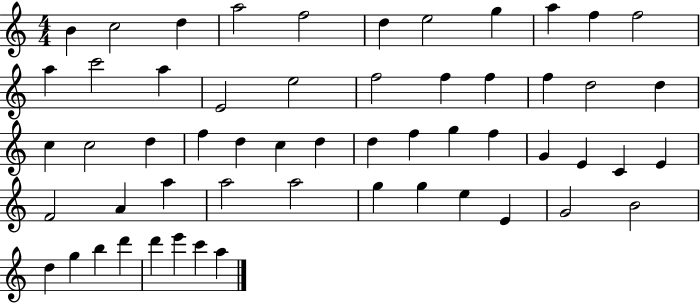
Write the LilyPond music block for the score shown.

{
  \clef treble
  \numericTimeSignature
  \time 4/4
  \key c \major
  b'4 c''2 d''4 | a''2 f''2 | d''4 e''2 g''4 | a''4 f''4 f''2 | \break a''4 c'''2 a''4 | e'2 e''2 | f''2 f''4 f''4 | f''4 d''2 d''4 | \break c''4 c''2 d''4 | f''4 d''4 c''4 d''4 | d''4 f''4 g''4 f''4 | g'4 e'4 c'4 e'4 | \break f'2 a'4 a''4 | a''2 a''2 | g''4 g''4 e''4 e'4 | g'2 b'2 | \break d''4 g''4 b''4 d'''4 | d'''4 e'''4 c'''4 a''4 | \bar "|."
}